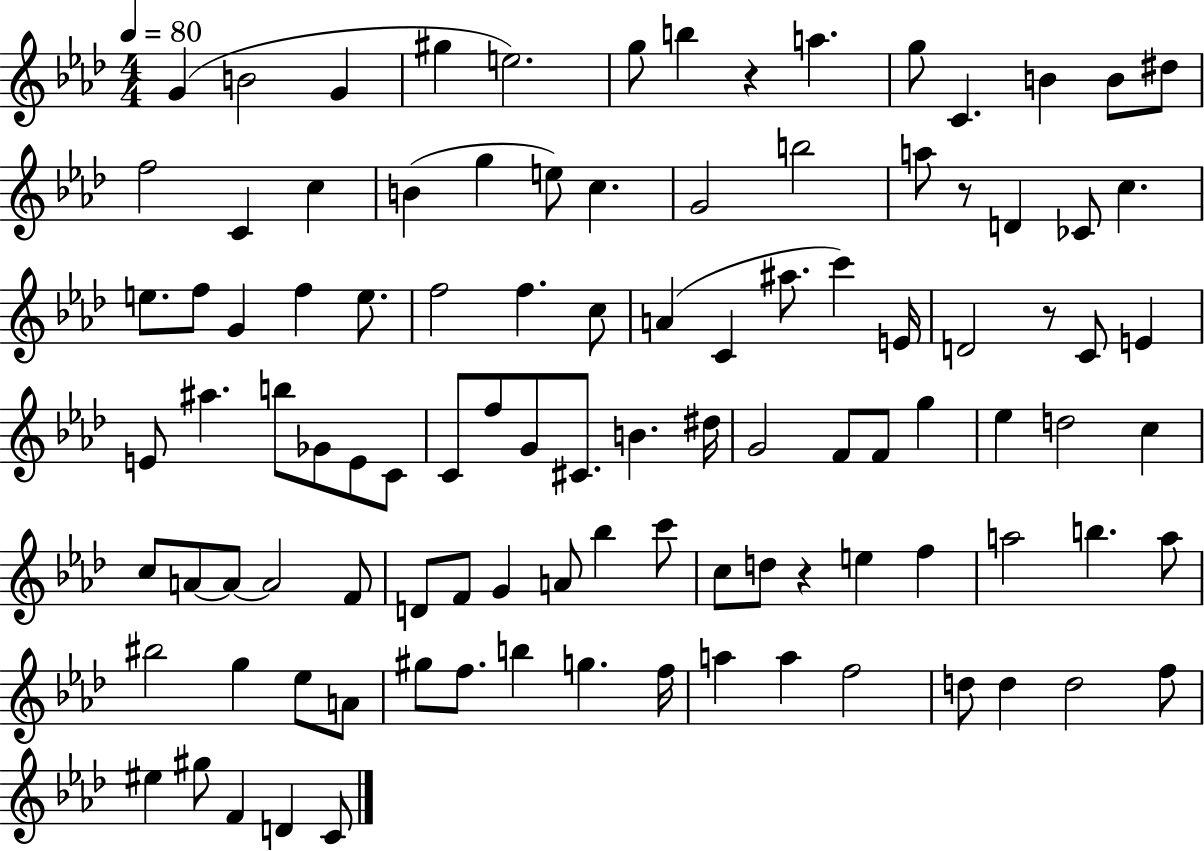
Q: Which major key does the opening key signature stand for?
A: Ab major